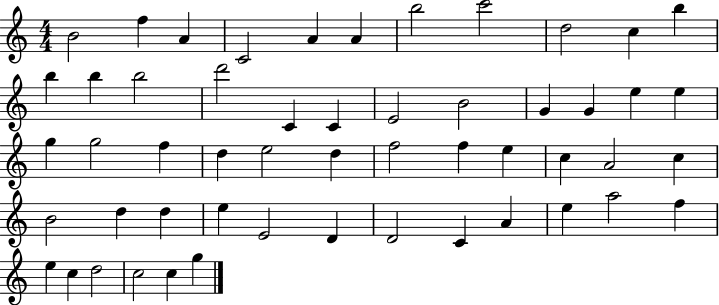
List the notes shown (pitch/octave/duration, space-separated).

B4/h F5/q A4/q C4/h A4/q A4/q B5/h C6/h D5/h C5/q B5/q B5/q B5/q B5/h D6/h C4/q C4/q E4/h B4/h G4/q G4/q E5/q E5/q G5/q G5/h F5/q D5/q E5/h D5/q F5/h F5/q E5/q C5/q A4/h C5/q B4/h D5/q D5/q E5/q E4/h D4/q D4/h C4/q A4/q E5/q A5/h F5/q E5/q C5/q D5/h C5/h C5/q G5/q